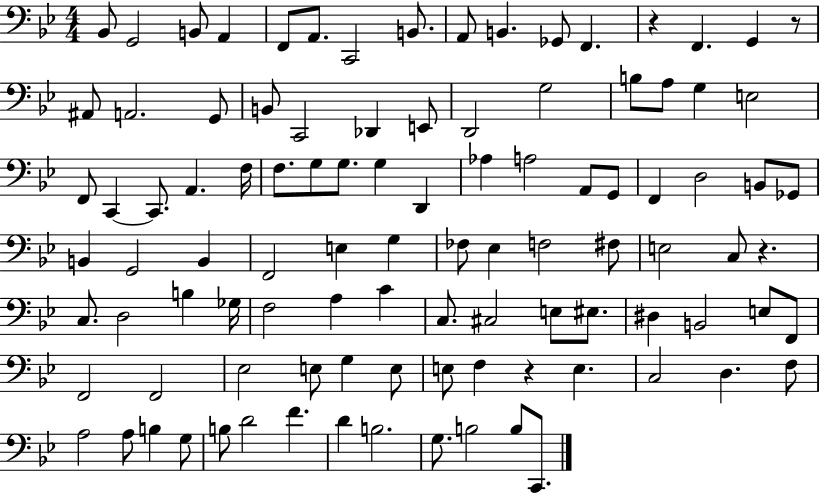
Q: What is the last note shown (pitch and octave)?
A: C2